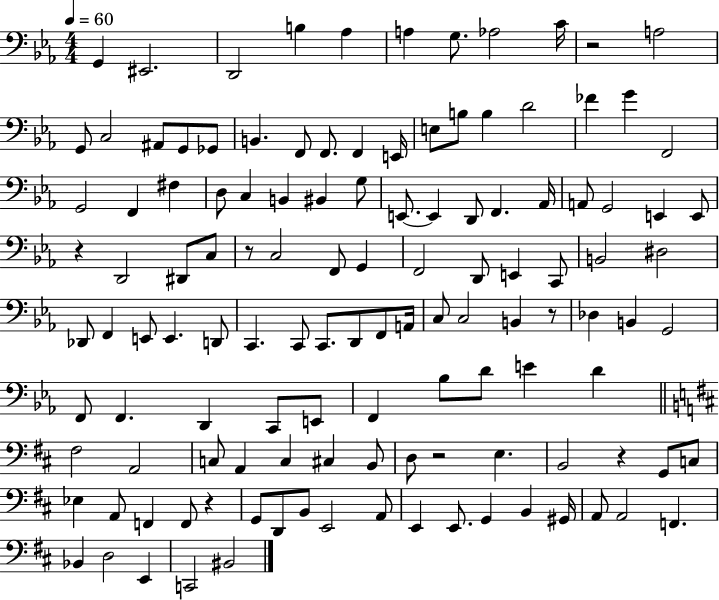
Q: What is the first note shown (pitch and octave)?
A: G2